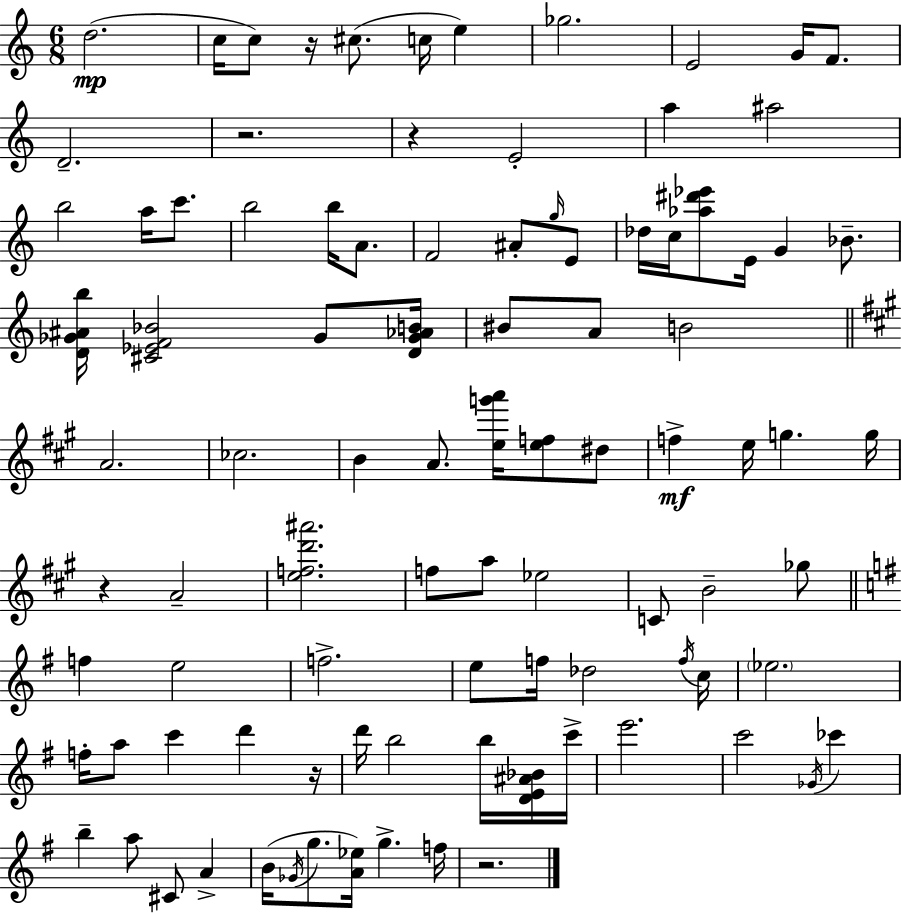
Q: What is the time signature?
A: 6/8